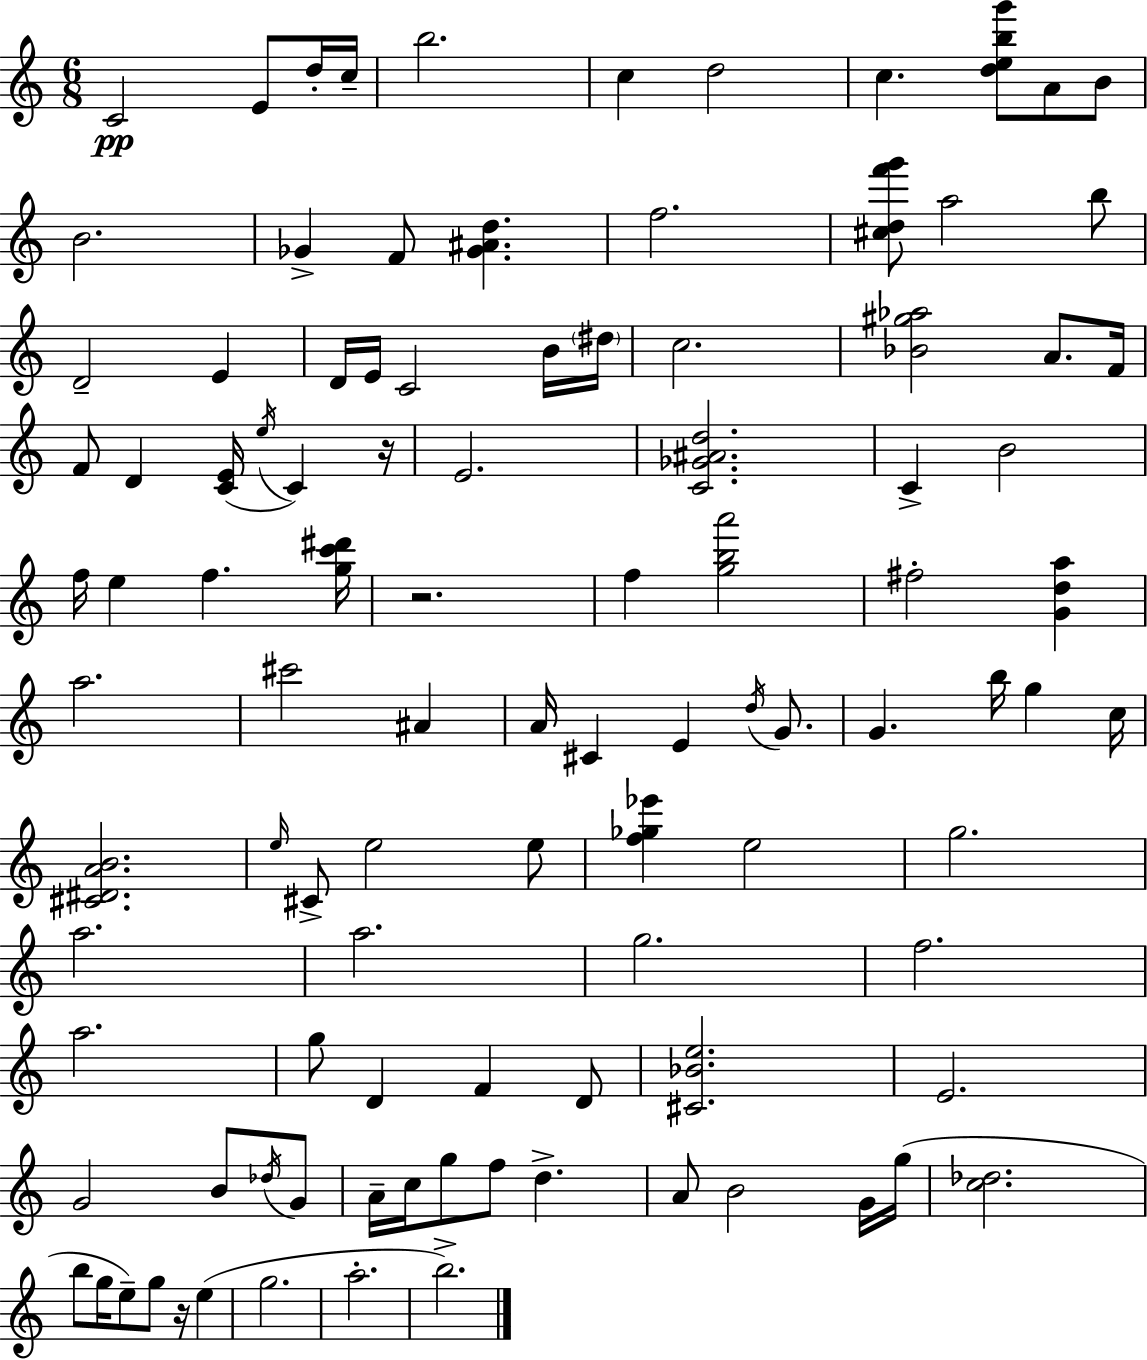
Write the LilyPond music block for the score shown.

{
  \clef treble
  \numericTimeSignature
  \time 6/8
  \key c \major
  c'2\pp e'8 d''16-. c''16-- | b''2. | c''4 d''2 | c''4. <d'' e'' b'' g'''>8 a'8 b'8 | \break b'2. | ges'4-> f'8 <ges' ais' d''>4. | f''2. | <cis'' d'' f''' g'''>8 a''2 b''8 | \break d'2-- e'4 | d'16 e'16 c'2 b'16 \parenthesize dis''16 | c''2. | <bes' gis'' aes''>2 a'8. f'16 | \break f'8 d'4 <c' e'>16( \acciaccatura { e''16 } c'4) r16 | e'2. | <c' ges' ais' d''>2. | c'4-> b'2 | \break f''16 e''4 f''4. <g'' c''' dis'''>16 | r2. | f''4 <g'' b'' a'''>2 | fis''2-. <g' d'' a''>4 | \break a''2. | cis'''2 ais'4 | a'16 cis'4 e'4 \acciaccatura { d''16 } g'8. | g'4. b''16 g''4 c''16 | \break <cis' dis' a' b'>2. | \grace { e''16 } cis'8-> e''2 e''8 | <f'' ges'' ees'''>4 e''2 | g''2. | \break a''2. | a''2. | g''2. | f''2. | \break a''2. | g''8 d'4 f'4 d'8 | <cis' bes' e''>2. | e'2. | \break g'2 b'8 \acciaccatura { des''16 } g'8 | a'16-- c''16 g''8 f''8 d''4.-> | a'8 b'2 g'16 g''16( | <c'' des''>2. | \break b''8 g''16 e''8--) g''8 r16 e''4( | g''2. | a''2.-. | b''2.->) | \break \bar "|."
}